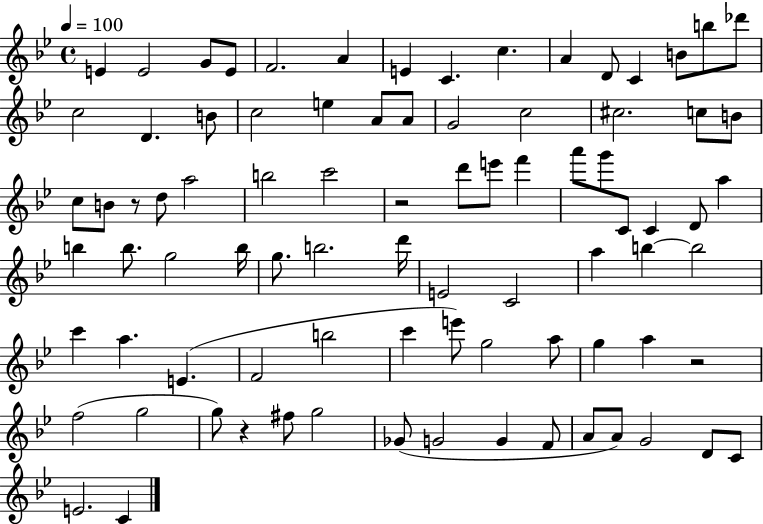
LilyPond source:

{
  \clef treble
  \time 4/4
  \defaultTimeSignature
  \key bes \major
  \tempo 4 = 100
  e'4 e'2 g'8 e'8 | f'2. a'4 | e'4 c'4. c''4. | a'4 d'8 c'4 b'8 b''8 des'''8 | \break c''2 d'4. b'8 | c''2 e''4 a'8 a'8 | g'2 c''2 | cis''2. c''8 b'8 | \break c''8 b'8 r8 d''8 a''2 | b''2 c'''2 | r2 d'''8 e'''8 f'''4 | a'''8 g'''8 c'8 c'4 d'8 a''4 | \break b''4 b''8. g''2 b''16 | g''8. b''2. d'''16 | e'2 c'2 | a''4 b''4~ b''2 | \break c'''4 a''4. e'4.( | f'2 b''2 | c'''4 e'''8) g''2 a''8 | g''4 a''4 r2 | \break f''2( g''2 | g''8) r4 fis''8 g''2 | ges'8( g'2 g'4 f'8 | a'8 a'8) g'2 d'8 c'8 | \break e'2. c'4 | \bar "|."
}